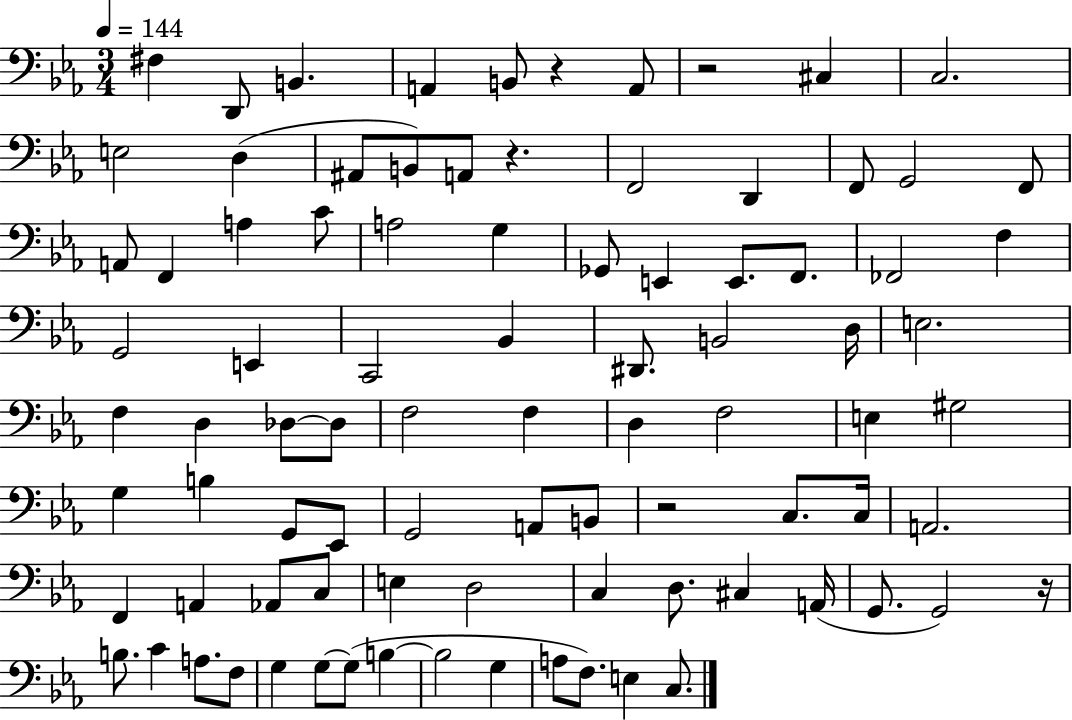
F#3/q D2/e B2/q. A2/q B2/e R/q A2/e R/h C#3/q C3/h. E3/h D3/q A#2/e B2/e A2/e R/q. F2/h D2/q F2/e G2/h F2/e A2/e F2/q A3/q C4/e A3/h G3/q Gb2/e E2/q E2/e. F2/e. Fb2/h F3/q G2/h E2/q C2/h Bb2/q D#2/e. B2/h D3/s E3/h. F3/q D3/q Db3/e Db3/e F3/h F3/q D3/q F3/h E3/q G#3/h G3/q B3/q G2/e Eb2/e G2/h A2/e B2/e R/h C3/e. C3/s A2/h. F2/q A2/q Ab2/e C3/e E3/q D3/h C3/q D3/e. C#3/q A2/s G2/e. G2/h R/s B3/e. C4/q A3/e. F3/e G3/q G3/e G3/e B3/q B3/h G3/q A3/e F3/e. E3/q C3/e.